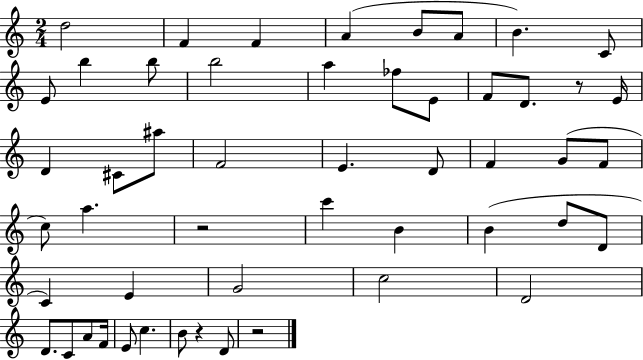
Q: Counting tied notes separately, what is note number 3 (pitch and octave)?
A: F4